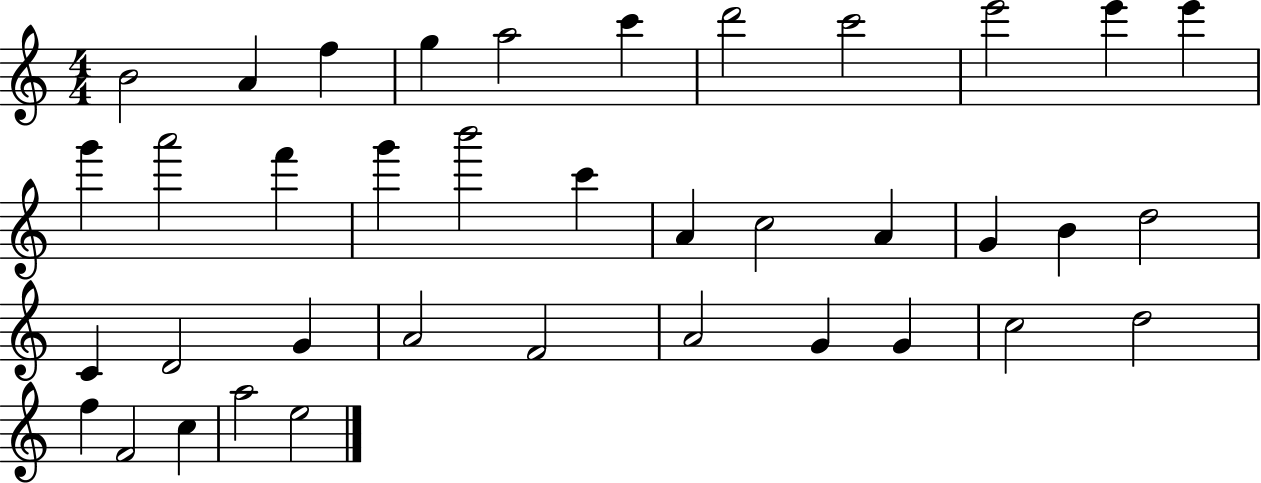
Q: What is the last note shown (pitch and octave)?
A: E5